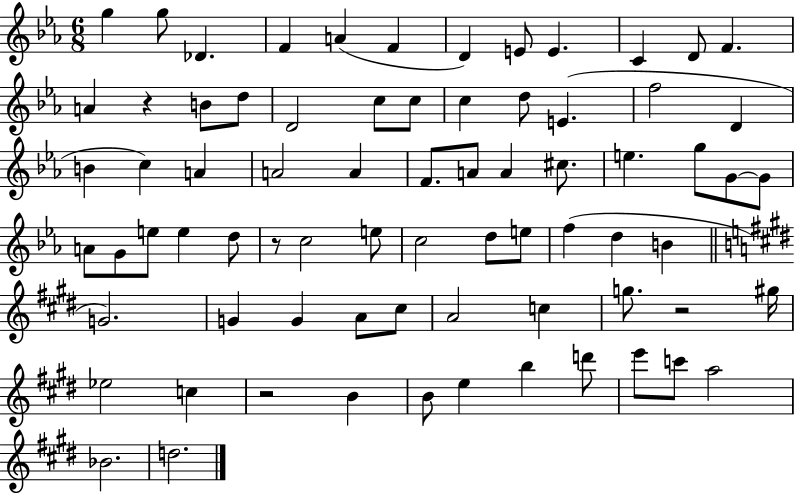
X:1
T:
M:6/8
L:1/8
K:Eb
g2 g _D3 | F2 (=A2 F2 | D2) =E =E3 | C2 D F3 |
=A2 z2 =B d | D4 c c | c2 d (=E3 | f4 D2 |
=B2 c2) =A2 | =A4 =A2 | F3/2 =A =A2 ^c3/2 | =e3 g G- G |
=A G =e =e2 d | z c4 =e | c4 d =e | (f2 d2 =B2 ||
K:E
=G6) | =G2 =G2 A c | A4 =c2 | =g3/2 z4 ^g/2 |
_e4 =c2 | z4 B2 | B e2 b2 =d' | e' =c' a4 |
_B6 | =d6 |]